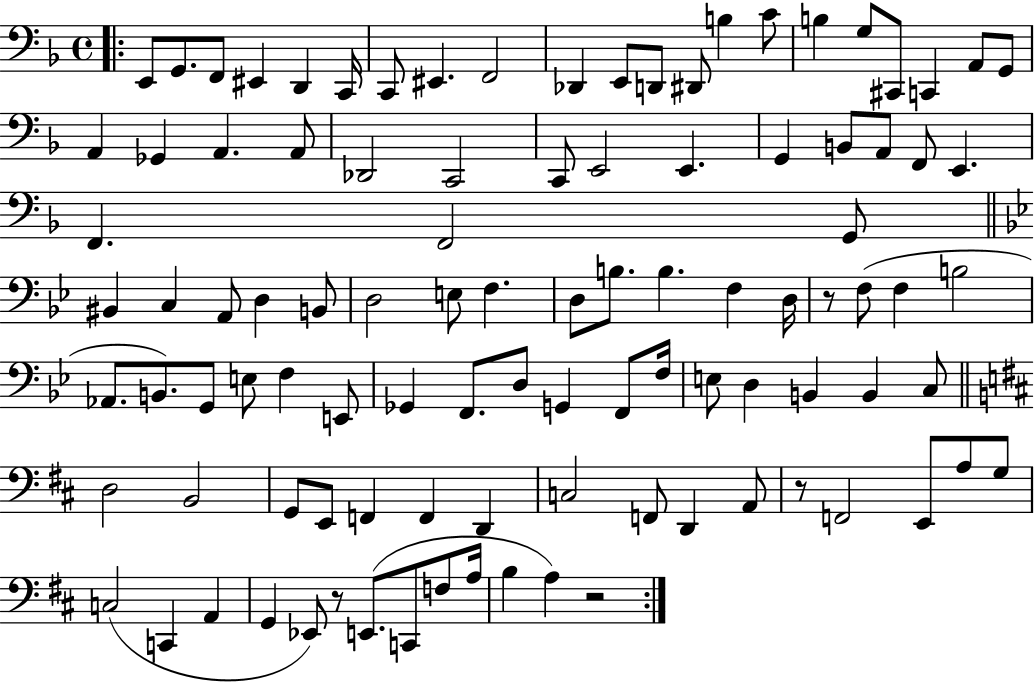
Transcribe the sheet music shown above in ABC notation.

X:1
T:
M:C
L:1/8
K:F clef=bass
|: E,, G,,3/2 F,, ^E,,2 D,,2 C,,/2 | C,, ^E,,3 F,,4 | _D,,2 E,, =D,, ^D,, =B,2 C | =B,2 G, ^C,, =C,,2 A,, G,, |
A,,2 _G,,2 A,,3 A,, | _D,,4 C,,4 | C,, E,,4 E,,3 | G,,2 =B,, A,, F,, E,,3 |
F,,3 F,,4 G,, ||
K:Bb clef=bass
^B,,2 C,2 A,, D,2 =B,, | D,4 =E, F,3 | D, =B,3/2 =B,3 F,2 D,/2 | z (F, F,2 =B,4 |
_A,,3/2 =B,,3/2) G,, =E, F,2 =E,, | _G,,2 F,,3/2 D, =G,,2 F,, F,/2 | =E, D,2 =B,,2 =B,,2 C, ||
K:Bm clef=bass
D,4 B,,4 | G,, E,, =F,,2 =F,,2 D,,2 | =C,4 =F,, D,,2 A,, | z =F,,4 E,, A, G, |
(=C,4 =C,,2 A,,2 | G,,2 _E,,) z (=E,,3/2 =C,, =F, A,/2 | B,2 A,2) z4 :|